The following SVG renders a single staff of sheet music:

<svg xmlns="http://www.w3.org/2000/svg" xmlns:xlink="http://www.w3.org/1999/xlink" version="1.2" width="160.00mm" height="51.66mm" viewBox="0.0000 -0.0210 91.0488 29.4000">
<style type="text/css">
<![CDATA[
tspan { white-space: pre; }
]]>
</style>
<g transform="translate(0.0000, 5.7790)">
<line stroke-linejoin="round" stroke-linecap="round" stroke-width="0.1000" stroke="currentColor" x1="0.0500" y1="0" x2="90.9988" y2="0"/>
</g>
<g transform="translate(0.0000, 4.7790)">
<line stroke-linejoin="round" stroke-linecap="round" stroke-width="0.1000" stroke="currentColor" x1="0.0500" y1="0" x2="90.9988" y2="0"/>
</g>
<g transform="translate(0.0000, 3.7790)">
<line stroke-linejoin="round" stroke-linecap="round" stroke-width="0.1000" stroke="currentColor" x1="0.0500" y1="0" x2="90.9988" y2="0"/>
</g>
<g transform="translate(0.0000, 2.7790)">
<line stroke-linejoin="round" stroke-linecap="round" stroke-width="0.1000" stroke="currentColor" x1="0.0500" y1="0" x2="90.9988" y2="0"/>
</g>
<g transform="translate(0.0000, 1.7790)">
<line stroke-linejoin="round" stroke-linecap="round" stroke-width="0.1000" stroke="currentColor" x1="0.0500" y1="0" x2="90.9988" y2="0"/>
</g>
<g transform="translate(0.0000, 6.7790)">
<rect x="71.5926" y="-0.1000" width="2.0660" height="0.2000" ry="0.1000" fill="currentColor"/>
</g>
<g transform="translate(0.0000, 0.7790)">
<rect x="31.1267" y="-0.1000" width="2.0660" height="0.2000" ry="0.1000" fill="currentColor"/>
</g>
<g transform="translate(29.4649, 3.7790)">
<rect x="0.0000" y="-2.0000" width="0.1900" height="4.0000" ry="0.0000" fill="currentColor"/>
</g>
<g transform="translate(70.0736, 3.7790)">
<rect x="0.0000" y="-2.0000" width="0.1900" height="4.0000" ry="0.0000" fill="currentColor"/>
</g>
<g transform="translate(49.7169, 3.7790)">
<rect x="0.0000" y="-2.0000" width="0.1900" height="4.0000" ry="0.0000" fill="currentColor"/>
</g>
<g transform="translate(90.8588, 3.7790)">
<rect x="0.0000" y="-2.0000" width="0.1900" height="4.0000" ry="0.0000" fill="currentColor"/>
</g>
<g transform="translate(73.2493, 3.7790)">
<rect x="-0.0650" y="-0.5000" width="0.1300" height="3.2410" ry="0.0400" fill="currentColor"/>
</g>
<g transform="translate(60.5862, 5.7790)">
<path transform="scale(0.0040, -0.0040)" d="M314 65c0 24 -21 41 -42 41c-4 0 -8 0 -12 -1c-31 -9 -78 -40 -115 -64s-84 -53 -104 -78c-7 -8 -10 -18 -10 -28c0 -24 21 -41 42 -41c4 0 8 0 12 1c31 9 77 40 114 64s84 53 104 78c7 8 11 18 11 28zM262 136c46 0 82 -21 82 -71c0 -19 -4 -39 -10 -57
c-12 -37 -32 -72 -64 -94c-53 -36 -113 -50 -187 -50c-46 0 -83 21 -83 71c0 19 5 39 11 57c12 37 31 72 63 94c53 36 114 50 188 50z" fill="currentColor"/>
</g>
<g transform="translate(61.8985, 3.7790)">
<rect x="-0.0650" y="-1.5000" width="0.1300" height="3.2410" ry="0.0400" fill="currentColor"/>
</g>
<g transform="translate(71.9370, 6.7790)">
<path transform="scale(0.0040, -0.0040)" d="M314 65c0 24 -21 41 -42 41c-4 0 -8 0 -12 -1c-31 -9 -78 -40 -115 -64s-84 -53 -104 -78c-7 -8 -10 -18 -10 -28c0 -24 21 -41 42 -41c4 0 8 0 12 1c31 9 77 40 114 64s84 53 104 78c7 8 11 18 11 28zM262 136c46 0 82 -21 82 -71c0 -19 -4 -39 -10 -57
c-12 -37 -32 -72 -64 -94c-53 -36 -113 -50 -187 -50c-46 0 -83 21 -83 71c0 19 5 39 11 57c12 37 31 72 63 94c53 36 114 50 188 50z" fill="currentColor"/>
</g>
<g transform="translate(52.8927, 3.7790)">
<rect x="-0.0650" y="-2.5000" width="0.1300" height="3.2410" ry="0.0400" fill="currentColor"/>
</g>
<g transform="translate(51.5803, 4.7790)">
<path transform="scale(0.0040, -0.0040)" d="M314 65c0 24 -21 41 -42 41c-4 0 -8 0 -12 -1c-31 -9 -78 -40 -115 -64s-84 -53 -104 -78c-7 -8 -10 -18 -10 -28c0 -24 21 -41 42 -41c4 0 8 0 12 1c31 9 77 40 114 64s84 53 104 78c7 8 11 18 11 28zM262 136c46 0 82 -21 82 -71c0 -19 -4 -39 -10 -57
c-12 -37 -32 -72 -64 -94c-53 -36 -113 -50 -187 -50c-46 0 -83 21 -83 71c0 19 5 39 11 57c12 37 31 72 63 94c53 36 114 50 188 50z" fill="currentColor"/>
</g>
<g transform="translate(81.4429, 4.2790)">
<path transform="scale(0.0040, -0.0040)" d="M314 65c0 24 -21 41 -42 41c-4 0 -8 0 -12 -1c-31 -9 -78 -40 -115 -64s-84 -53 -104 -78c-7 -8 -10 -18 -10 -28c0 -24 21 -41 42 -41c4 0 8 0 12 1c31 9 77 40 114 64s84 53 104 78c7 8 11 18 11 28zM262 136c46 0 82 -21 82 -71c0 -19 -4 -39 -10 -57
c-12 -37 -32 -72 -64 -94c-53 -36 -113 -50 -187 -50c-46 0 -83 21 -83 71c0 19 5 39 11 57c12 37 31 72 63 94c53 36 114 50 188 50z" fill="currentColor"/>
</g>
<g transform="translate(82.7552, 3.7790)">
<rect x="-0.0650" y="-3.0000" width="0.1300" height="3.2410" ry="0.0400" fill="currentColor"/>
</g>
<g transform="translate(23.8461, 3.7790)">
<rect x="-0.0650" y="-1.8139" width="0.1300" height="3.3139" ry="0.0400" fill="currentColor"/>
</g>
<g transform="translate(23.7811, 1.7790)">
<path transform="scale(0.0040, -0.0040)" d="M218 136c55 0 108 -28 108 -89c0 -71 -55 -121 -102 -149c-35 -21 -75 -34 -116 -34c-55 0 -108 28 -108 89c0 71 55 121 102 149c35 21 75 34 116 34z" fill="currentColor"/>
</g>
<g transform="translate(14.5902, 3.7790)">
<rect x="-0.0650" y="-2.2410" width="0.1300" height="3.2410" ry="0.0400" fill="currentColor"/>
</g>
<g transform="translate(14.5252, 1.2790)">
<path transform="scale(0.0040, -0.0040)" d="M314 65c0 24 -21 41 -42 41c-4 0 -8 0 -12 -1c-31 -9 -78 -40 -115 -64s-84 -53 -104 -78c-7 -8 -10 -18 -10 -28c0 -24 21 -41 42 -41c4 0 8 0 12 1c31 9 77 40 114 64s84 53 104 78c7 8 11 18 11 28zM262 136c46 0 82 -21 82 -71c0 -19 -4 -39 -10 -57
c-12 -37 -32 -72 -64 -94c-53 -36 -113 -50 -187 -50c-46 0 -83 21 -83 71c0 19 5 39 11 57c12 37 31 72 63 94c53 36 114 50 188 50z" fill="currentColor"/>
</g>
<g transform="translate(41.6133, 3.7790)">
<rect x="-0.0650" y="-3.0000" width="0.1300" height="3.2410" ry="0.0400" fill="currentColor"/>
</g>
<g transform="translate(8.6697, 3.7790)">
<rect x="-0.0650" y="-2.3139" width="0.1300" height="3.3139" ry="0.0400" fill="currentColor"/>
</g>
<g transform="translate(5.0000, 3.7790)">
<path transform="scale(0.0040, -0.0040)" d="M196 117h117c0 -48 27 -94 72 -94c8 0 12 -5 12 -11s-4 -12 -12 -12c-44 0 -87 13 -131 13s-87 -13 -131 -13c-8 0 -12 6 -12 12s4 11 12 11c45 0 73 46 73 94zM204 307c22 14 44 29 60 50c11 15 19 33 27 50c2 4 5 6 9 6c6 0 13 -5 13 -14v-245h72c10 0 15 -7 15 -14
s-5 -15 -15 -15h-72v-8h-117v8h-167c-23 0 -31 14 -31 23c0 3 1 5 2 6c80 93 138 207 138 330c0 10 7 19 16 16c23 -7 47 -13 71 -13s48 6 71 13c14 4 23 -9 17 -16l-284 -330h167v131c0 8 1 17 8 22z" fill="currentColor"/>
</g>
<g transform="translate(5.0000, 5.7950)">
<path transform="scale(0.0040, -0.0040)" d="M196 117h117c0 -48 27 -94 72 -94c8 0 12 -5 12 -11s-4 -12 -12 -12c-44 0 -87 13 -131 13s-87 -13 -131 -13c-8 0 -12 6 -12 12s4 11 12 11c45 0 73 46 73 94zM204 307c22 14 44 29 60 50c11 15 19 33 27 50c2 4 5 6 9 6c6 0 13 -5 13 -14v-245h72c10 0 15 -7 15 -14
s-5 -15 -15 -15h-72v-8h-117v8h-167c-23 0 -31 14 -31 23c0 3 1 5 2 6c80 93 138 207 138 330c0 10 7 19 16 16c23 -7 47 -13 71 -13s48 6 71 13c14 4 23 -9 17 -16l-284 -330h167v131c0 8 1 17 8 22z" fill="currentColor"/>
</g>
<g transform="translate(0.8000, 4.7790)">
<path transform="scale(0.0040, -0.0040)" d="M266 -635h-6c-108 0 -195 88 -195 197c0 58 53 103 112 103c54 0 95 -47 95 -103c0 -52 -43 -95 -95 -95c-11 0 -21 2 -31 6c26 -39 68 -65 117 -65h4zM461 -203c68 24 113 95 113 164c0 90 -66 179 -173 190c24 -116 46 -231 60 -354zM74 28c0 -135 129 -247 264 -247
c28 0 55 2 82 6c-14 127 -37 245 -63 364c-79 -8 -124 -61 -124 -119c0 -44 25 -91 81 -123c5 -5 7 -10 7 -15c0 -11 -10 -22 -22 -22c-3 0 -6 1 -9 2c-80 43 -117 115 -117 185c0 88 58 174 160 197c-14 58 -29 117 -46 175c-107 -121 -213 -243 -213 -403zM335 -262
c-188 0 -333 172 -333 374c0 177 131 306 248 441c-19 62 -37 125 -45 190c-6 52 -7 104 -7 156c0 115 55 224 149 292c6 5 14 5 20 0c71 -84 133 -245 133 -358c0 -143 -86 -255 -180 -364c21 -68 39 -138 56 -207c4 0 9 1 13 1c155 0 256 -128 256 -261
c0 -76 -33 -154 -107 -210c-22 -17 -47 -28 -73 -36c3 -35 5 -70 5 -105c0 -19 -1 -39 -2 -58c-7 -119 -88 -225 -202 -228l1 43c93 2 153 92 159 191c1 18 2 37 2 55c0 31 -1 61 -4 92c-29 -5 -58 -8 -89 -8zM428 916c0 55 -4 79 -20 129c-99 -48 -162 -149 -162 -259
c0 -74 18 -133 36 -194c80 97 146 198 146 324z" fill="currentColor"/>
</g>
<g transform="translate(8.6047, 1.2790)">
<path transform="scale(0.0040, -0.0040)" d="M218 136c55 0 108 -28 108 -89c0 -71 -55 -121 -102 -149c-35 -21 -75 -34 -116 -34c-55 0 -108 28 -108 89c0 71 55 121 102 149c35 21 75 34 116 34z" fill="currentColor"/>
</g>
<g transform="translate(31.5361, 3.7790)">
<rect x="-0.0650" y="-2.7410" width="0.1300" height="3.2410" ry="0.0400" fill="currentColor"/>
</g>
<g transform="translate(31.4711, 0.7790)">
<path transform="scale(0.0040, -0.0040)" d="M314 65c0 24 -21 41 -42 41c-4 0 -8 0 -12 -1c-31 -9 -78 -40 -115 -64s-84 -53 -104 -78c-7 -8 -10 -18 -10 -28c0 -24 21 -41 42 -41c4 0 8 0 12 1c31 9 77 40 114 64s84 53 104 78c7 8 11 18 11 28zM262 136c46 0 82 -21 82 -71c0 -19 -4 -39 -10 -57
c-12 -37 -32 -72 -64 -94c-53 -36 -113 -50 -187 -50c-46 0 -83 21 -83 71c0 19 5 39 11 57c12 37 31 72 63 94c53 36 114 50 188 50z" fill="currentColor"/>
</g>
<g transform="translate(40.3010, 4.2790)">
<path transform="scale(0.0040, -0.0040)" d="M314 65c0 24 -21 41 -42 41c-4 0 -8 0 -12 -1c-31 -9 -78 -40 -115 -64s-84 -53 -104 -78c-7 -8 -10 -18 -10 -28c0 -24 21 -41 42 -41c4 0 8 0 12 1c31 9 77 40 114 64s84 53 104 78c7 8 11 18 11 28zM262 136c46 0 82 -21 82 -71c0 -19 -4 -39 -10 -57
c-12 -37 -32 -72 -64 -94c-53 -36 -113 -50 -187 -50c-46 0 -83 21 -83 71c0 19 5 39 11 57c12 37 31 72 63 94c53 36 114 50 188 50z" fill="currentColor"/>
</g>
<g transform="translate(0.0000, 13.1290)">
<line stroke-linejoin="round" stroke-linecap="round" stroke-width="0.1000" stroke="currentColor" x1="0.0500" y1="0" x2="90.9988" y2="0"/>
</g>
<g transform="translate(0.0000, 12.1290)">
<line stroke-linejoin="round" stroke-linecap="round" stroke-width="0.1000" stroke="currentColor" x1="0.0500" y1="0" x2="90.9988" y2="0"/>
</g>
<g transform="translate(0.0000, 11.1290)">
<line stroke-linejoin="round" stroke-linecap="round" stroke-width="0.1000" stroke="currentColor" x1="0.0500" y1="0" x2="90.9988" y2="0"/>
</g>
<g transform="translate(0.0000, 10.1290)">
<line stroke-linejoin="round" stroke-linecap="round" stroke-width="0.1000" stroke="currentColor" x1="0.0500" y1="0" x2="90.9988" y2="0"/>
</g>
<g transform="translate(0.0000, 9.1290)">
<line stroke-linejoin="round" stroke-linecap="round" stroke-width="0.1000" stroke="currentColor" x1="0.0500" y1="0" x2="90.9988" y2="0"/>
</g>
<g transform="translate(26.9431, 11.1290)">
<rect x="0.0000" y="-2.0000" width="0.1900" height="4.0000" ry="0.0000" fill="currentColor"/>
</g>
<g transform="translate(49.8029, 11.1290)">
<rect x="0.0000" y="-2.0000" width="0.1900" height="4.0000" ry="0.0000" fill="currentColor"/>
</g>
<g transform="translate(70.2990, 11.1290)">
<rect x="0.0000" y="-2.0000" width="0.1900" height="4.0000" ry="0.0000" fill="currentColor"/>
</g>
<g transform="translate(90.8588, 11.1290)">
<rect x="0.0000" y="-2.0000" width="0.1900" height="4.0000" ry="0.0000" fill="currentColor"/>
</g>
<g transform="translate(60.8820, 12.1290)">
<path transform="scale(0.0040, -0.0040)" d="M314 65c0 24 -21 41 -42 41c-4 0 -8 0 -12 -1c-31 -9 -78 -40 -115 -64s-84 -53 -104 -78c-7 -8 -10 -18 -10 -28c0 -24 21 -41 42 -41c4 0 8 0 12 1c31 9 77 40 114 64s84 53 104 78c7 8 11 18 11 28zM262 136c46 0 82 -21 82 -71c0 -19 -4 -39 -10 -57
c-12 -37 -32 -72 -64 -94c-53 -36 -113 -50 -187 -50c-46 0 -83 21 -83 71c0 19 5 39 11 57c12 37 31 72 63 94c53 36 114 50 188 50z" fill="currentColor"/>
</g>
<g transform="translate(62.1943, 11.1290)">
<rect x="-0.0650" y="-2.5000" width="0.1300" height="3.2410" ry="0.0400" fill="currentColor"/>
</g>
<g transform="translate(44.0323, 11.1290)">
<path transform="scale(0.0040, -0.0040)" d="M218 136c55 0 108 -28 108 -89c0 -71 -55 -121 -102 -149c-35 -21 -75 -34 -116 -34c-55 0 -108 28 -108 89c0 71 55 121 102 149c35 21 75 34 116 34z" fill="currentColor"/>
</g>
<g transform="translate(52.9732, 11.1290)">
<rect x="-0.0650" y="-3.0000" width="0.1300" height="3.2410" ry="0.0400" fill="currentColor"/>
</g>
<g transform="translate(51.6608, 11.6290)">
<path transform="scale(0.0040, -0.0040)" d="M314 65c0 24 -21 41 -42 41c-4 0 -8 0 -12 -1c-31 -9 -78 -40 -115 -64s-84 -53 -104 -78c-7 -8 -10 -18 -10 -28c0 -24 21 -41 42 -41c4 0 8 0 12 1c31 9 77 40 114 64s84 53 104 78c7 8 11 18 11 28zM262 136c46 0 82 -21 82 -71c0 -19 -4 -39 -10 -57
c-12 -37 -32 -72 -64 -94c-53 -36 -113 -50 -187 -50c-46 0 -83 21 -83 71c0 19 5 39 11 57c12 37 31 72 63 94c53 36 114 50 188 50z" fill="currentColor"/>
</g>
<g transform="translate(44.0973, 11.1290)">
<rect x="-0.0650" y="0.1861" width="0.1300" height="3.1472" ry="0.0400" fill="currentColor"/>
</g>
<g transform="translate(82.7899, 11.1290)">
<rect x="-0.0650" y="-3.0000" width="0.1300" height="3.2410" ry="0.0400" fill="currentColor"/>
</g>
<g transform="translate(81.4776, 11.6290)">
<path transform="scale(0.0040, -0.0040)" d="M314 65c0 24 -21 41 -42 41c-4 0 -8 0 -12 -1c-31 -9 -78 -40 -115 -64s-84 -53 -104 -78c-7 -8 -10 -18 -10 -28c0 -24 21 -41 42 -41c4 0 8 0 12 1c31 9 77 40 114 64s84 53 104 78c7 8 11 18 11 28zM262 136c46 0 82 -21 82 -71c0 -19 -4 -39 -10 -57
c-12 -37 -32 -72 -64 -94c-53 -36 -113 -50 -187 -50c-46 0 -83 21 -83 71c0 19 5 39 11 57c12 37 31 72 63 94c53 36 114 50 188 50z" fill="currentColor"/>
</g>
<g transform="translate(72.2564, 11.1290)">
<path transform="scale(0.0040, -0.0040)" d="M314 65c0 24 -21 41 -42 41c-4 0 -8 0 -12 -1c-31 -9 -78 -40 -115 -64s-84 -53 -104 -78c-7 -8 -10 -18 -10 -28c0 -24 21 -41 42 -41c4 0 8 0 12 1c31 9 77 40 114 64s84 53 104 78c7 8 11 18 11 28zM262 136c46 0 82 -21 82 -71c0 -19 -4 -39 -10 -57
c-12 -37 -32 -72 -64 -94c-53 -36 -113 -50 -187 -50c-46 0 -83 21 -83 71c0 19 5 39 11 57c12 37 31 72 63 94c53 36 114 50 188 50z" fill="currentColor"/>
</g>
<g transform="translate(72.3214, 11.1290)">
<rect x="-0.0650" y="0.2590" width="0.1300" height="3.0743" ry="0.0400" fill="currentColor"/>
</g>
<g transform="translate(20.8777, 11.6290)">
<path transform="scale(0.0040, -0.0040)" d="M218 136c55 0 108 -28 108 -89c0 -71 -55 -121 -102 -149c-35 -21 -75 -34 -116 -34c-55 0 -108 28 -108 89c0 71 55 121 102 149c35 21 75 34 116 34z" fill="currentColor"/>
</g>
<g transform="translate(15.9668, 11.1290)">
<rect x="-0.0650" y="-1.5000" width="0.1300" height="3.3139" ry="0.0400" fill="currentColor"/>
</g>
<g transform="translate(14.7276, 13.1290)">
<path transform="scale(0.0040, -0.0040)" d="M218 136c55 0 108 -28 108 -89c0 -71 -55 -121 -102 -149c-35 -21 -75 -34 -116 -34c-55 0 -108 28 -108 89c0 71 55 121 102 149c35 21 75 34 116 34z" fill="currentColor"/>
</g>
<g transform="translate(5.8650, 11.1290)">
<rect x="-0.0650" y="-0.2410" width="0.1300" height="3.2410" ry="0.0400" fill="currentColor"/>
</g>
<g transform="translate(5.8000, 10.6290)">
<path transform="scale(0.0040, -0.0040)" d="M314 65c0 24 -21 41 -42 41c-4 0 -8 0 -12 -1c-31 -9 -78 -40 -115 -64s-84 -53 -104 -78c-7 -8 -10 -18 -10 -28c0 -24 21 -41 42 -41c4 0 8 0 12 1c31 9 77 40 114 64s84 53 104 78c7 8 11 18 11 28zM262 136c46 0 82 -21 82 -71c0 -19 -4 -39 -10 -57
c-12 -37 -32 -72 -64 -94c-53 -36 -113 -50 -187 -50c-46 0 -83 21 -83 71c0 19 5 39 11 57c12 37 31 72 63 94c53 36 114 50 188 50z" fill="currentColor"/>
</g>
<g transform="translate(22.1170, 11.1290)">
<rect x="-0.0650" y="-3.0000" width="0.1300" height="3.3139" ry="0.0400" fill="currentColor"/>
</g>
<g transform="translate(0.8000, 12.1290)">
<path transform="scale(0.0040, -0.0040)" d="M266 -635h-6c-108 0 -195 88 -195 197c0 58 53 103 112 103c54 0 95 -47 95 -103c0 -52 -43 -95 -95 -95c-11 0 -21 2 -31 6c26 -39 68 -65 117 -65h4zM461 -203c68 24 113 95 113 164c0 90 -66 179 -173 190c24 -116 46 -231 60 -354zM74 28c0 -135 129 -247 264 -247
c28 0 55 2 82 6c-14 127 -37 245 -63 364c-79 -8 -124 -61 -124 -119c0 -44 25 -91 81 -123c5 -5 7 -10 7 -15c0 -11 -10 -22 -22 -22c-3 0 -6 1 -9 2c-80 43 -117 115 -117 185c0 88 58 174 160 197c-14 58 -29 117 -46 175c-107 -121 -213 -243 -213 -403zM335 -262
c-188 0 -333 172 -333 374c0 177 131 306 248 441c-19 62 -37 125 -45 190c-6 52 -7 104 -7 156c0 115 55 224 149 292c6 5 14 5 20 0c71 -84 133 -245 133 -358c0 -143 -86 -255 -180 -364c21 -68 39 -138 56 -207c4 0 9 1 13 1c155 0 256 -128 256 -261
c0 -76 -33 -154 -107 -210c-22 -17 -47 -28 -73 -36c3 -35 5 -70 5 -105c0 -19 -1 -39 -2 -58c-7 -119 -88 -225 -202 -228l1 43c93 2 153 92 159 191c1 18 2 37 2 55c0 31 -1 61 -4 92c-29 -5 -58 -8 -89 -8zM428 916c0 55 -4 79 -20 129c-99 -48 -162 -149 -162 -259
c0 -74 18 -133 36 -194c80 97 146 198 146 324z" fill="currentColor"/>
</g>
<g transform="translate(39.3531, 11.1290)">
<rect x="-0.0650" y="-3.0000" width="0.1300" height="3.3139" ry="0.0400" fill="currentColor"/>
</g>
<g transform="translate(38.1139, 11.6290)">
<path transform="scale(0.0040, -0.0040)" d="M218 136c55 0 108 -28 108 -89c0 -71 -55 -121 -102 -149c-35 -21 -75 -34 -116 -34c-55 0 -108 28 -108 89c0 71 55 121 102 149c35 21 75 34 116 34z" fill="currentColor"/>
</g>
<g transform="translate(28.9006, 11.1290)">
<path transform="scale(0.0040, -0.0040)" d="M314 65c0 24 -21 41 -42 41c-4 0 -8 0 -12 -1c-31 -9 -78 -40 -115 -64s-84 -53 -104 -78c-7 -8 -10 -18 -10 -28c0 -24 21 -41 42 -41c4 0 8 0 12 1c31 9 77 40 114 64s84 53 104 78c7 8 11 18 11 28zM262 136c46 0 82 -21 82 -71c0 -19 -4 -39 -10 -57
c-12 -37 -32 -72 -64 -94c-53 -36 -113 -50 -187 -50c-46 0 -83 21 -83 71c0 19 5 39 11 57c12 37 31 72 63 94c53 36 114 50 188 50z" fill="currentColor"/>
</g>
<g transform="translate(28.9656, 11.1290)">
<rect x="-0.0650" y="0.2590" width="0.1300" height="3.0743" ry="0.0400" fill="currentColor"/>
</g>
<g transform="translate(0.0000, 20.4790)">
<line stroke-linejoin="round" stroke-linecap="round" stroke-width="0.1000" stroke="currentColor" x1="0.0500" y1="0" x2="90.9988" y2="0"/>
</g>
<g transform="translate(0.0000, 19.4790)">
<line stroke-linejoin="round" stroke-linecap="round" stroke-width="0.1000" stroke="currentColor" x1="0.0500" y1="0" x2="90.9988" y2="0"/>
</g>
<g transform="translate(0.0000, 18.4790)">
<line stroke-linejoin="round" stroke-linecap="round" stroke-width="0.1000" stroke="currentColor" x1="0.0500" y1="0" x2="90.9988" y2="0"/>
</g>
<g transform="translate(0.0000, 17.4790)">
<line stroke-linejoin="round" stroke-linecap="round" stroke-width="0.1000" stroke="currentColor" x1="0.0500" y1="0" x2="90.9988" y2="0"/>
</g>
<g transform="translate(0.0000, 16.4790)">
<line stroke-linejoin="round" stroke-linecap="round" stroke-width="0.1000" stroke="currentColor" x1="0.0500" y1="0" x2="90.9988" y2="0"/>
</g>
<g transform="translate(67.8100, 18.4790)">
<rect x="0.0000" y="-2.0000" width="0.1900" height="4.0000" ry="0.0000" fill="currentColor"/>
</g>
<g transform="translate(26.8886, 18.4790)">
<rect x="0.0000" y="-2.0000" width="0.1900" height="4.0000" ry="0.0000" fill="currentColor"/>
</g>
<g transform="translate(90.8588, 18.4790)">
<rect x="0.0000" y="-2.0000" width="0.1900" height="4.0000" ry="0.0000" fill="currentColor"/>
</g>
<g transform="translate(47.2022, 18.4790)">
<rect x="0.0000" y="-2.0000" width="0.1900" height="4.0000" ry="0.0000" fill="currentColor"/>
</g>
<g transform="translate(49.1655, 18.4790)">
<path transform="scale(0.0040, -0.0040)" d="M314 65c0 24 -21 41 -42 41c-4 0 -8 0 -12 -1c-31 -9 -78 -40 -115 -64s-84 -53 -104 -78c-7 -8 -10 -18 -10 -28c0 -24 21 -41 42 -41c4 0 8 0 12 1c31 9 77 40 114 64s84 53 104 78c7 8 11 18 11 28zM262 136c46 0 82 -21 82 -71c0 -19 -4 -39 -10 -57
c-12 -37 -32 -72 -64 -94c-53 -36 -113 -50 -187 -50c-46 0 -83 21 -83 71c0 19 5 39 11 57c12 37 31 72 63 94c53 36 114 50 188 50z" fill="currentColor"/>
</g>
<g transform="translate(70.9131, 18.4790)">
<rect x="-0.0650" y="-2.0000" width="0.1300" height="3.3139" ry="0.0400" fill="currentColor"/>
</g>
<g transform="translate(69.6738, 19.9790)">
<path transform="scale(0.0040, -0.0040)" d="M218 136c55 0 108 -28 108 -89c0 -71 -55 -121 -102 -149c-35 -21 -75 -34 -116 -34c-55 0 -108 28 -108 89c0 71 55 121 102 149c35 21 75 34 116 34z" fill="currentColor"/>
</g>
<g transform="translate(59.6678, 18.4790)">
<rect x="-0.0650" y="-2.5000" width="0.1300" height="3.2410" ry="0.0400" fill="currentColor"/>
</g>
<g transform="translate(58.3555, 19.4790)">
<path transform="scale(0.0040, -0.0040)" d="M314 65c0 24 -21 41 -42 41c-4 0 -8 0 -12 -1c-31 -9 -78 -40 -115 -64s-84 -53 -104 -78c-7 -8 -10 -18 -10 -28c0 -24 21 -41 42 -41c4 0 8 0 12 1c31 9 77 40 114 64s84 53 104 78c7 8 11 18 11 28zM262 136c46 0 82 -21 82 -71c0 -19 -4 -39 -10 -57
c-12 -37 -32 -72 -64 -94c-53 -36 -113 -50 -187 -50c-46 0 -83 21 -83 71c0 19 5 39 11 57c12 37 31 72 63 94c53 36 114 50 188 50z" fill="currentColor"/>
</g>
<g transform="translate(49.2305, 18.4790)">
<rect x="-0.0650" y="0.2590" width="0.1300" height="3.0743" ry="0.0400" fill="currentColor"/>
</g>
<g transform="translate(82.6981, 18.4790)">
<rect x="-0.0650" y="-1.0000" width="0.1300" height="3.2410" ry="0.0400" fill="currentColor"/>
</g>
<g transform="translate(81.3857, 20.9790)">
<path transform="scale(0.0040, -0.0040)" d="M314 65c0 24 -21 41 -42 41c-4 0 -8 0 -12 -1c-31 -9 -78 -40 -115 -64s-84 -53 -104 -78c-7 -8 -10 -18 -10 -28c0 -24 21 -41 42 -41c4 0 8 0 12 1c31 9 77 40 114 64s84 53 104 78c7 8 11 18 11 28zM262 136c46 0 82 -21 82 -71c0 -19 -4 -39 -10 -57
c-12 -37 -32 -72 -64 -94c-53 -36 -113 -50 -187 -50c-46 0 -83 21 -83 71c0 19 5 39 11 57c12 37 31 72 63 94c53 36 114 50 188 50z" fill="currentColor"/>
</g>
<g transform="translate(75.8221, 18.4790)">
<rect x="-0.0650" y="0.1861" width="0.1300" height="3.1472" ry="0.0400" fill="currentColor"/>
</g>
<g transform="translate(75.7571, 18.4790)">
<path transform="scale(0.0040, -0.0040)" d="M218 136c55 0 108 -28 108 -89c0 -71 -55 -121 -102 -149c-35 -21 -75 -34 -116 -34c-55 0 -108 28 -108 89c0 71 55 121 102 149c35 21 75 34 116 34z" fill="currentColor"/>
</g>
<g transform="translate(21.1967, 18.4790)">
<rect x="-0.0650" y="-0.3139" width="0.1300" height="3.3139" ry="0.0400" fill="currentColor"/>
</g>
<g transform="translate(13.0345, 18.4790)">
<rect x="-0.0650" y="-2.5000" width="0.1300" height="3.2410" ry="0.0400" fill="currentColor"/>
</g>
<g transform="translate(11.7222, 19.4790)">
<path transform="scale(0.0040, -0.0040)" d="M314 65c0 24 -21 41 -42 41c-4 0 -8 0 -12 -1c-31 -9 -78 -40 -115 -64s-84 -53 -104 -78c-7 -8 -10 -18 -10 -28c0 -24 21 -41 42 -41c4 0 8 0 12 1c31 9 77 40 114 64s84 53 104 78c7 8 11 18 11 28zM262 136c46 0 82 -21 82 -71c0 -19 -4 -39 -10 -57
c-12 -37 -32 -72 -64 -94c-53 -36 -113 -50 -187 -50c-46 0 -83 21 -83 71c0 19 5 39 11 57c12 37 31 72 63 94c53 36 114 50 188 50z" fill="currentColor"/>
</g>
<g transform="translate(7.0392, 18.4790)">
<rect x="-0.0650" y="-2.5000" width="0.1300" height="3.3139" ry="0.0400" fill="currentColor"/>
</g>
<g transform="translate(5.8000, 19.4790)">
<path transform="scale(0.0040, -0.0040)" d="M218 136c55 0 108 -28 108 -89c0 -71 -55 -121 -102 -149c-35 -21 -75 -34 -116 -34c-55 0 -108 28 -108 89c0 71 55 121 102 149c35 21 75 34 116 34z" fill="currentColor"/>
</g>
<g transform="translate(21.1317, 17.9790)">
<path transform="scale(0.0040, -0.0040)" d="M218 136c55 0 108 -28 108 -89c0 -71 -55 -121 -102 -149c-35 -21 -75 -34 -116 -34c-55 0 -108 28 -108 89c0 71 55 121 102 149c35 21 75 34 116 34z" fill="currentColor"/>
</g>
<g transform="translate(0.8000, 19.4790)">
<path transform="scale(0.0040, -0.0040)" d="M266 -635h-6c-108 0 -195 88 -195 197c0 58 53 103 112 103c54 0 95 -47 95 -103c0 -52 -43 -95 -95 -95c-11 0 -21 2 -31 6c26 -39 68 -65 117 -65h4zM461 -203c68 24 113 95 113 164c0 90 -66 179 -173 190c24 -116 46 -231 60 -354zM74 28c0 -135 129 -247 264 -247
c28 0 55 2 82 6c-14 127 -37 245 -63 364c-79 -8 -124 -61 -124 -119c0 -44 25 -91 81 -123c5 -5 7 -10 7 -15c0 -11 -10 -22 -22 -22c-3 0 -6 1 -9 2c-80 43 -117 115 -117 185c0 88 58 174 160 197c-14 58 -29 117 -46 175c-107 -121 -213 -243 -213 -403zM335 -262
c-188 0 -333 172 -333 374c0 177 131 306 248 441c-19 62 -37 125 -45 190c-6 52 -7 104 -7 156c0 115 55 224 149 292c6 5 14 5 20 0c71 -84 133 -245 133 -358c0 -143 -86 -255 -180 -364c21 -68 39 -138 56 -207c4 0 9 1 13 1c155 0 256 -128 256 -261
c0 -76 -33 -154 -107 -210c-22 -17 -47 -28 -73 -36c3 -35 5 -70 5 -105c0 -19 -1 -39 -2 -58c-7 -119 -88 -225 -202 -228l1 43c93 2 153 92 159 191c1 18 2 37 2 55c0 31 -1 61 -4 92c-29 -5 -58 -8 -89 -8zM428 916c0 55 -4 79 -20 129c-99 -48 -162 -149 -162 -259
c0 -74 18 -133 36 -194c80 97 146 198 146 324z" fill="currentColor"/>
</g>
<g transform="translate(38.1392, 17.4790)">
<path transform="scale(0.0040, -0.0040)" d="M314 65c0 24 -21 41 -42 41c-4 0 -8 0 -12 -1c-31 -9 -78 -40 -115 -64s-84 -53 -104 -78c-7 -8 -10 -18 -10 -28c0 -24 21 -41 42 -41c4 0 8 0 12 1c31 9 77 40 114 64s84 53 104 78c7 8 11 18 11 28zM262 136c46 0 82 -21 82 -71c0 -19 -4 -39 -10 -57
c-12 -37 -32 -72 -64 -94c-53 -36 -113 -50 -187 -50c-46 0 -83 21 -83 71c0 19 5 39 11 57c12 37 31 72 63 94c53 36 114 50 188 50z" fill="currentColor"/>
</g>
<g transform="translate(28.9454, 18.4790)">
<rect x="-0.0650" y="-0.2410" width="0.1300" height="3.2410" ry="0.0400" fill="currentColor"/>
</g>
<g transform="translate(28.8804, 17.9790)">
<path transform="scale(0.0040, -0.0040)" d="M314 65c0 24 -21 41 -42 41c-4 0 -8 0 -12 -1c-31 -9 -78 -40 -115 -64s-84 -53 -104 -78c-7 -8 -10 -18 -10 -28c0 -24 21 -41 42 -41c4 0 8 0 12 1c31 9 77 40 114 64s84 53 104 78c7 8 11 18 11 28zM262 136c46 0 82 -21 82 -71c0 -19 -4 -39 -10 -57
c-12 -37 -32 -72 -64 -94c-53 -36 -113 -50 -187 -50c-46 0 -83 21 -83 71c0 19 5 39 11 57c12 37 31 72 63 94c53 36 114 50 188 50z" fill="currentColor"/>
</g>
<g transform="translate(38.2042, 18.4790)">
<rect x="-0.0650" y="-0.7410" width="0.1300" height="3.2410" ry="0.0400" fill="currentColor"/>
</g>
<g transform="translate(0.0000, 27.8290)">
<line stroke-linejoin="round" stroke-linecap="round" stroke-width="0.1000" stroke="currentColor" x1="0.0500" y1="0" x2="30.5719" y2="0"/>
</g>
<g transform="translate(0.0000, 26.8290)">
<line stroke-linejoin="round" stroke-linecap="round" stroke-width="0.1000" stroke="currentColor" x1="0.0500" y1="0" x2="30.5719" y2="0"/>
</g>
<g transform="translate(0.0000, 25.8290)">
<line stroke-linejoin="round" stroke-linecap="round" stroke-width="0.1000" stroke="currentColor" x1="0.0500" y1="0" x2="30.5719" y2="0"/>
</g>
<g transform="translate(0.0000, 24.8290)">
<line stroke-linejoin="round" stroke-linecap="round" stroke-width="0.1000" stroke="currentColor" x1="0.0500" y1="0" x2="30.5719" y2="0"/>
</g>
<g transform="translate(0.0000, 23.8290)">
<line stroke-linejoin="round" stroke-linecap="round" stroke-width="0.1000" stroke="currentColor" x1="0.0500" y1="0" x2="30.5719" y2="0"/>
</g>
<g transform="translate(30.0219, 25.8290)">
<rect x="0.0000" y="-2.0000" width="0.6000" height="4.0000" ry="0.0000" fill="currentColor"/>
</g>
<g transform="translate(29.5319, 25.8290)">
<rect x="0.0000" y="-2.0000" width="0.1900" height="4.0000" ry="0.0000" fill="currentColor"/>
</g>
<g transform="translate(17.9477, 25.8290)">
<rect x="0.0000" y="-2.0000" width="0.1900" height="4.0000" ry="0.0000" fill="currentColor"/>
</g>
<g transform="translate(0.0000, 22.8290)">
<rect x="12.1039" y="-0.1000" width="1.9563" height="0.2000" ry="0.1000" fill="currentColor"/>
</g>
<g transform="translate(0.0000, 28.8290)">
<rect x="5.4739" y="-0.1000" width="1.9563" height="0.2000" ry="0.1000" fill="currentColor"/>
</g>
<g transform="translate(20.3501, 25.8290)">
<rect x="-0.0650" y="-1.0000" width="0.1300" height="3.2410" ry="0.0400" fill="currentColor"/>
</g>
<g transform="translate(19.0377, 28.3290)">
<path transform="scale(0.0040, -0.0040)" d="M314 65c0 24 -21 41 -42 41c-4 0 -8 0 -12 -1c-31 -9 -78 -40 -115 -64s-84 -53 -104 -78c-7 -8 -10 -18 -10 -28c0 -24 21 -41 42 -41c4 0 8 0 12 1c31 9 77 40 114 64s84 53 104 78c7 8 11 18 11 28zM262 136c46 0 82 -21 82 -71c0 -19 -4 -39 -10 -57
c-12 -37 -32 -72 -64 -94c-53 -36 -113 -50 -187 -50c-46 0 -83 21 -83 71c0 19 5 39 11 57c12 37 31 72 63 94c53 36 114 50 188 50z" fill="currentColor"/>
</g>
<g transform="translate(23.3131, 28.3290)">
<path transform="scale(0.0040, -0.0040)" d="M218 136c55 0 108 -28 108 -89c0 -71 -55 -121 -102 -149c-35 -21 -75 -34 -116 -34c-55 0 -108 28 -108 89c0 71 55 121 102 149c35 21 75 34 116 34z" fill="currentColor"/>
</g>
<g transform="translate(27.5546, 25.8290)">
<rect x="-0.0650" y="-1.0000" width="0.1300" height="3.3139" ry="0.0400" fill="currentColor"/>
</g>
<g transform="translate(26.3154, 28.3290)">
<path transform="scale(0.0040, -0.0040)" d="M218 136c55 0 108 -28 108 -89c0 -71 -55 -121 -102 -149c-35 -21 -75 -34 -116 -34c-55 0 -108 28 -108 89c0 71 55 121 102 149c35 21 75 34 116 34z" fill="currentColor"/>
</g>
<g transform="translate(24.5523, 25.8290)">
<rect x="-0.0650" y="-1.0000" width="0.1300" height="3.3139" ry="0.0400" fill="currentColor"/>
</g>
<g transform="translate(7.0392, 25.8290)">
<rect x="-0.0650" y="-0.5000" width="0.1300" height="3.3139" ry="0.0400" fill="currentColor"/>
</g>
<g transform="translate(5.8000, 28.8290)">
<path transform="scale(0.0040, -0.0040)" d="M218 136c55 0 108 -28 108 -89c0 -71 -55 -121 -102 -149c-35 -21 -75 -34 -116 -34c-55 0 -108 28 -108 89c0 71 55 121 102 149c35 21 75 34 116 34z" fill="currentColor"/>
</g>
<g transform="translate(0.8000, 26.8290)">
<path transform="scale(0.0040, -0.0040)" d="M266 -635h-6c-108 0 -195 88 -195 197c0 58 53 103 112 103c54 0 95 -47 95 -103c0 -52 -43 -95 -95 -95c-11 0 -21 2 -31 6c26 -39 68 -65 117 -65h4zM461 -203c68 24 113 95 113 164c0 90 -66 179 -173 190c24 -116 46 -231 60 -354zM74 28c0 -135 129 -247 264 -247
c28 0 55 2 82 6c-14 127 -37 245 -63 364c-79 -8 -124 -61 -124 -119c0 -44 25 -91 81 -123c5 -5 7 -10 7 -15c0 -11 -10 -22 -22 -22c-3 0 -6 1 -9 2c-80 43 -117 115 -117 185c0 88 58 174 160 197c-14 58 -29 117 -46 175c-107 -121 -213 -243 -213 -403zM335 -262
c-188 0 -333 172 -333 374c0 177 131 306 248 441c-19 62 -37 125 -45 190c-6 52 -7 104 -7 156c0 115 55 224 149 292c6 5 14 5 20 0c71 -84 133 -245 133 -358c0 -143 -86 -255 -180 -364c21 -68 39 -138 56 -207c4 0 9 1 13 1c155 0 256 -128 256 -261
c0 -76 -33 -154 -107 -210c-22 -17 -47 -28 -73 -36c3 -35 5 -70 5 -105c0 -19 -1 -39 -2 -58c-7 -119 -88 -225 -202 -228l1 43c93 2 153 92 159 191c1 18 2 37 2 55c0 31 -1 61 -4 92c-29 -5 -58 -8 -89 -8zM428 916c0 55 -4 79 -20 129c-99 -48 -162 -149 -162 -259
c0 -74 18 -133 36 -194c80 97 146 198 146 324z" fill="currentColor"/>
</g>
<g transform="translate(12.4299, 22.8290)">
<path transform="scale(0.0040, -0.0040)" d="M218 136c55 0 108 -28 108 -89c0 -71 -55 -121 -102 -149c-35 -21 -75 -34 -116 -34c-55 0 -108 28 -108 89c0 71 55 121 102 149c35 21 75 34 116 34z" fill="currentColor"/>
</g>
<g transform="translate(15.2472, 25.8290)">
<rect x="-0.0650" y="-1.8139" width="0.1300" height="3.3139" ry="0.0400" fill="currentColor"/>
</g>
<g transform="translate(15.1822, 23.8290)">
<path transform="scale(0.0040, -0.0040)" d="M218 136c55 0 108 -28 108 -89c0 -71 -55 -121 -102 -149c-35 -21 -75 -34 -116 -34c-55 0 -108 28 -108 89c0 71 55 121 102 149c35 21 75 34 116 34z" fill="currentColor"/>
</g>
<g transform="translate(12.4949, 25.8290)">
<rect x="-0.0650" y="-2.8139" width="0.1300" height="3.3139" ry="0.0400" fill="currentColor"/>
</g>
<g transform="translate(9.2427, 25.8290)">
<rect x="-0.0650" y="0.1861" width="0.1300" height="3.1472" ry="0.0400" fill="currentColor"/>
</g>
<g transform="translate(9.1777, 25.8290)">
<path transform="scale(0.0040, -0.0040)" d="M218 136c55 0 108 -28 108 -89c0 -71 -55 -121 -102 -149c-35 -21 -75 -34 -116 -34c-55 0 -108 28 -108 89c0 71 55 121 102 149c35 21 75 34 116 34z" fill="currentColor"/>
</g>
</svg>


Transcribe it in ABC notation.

X:1
T:
M:4/4
L:1/8
K:C
g2 g4 f2 | a4 A4 | G4 E4 | C4 A4 |
c4 E2 A2 | B4 A2 B2 | A4 G4 | B4 A4 |
G2 G4 c2 | c4 d4 | B4 G4 | F2 B2 D4 |
C2 B2 a2 f2 | D4 D2 D2 |]